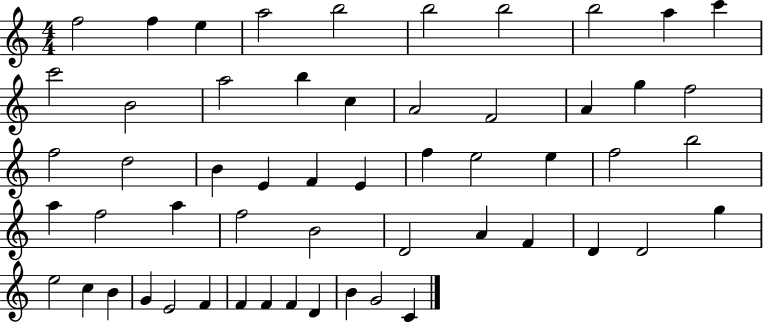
F5/h F5/q E5/q A5/h B5/h B5/h B5/h B5/h A5/q C6/q C6/h B4/h A5/h B5/q C5/q A4/h F4/h A4/q G5/q F5/h F5/h D5/h B4/q E4/q F4/q E4/q F5/q E5/h E5/q F5/h B5/h A5/q F5/h A5/q F5/h B4/h D4/h A4/q F4/q D4/q D4/h G5/q E5/h C5/q B4/q G4/q E4/h F4/q F4/q F4/q F4/q D4/q B4/q G4/h C4/q